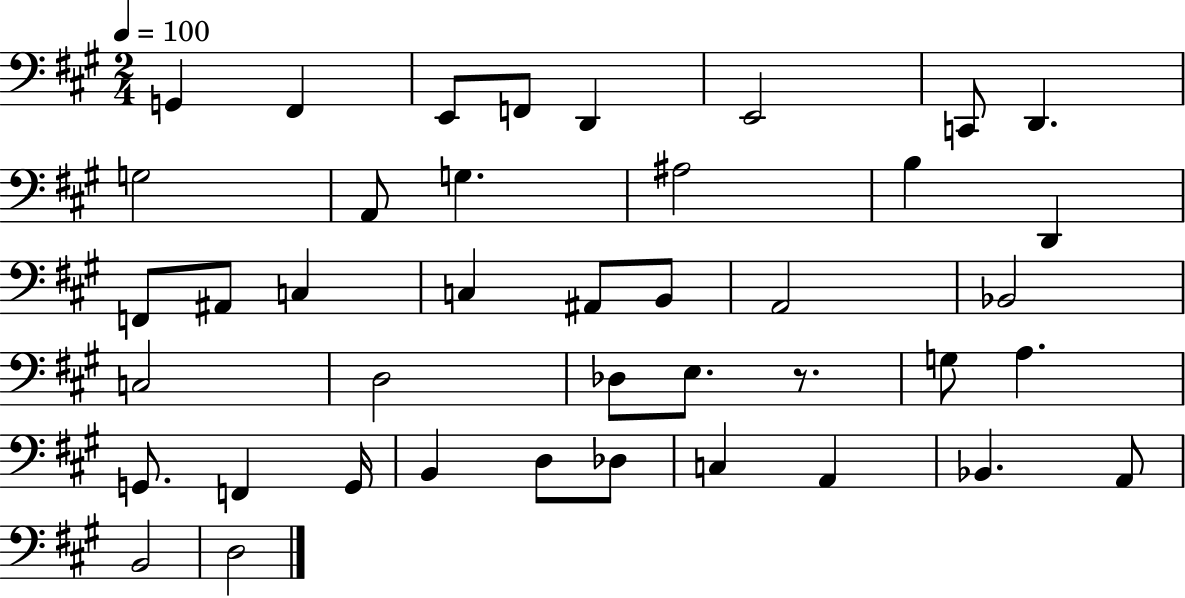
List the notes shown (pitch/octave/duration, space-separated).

G2/q F#2/q E2/e F2/e D2/q E2/h C2/e D2/q. G3/h A2/e G3/q. A#3/h B3/q D2/q F2/e A#2/e C3/q C3/q A#2/e B2/e A2/h Bb2/h C3/h D3/h Db3/e E3/e. R/e. G3/e A3/q. G2/e. F2/q G2/s B2/q D3/e Db3/e C3/q A2/q Bb2/q. A2/e B2/h D3/h